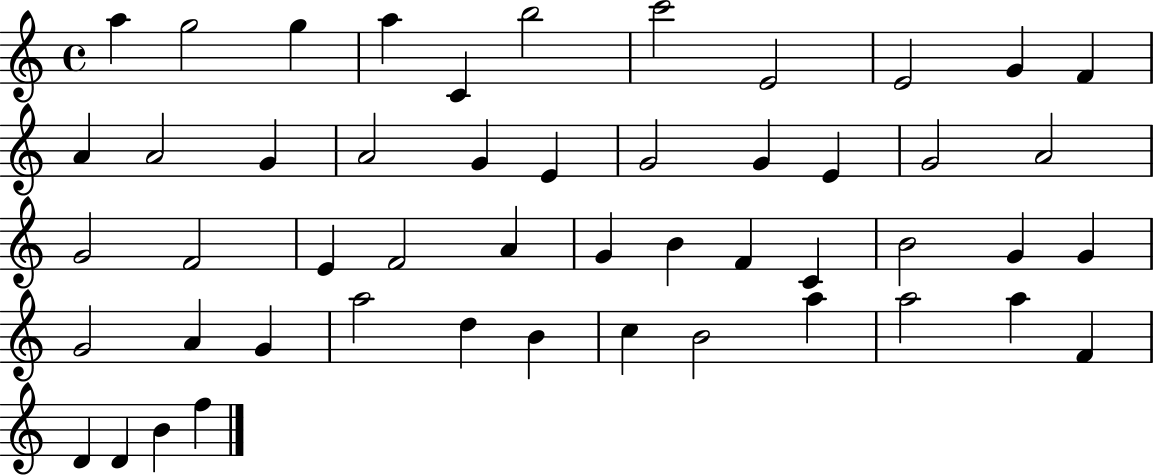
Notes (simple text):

A5/q G5/h G5/q A5/q C4/q B5/h C6/h E4/h E4/h G4/q F4/q A4/q A4/h G4/q A4/h G4/q E4/q G4/h G4/q E4/q G4/h A4/h G4/h F4/h E4/q F4/h A4/q G4/q B4/q F4/q C4/q B4/h G4/q G4/q G4/h A4/q G4/q A5/h D5/q B4/q C5/q B4/h A5/q A5/h A5/q F4/q D4/q D4/q B4/q F5/q